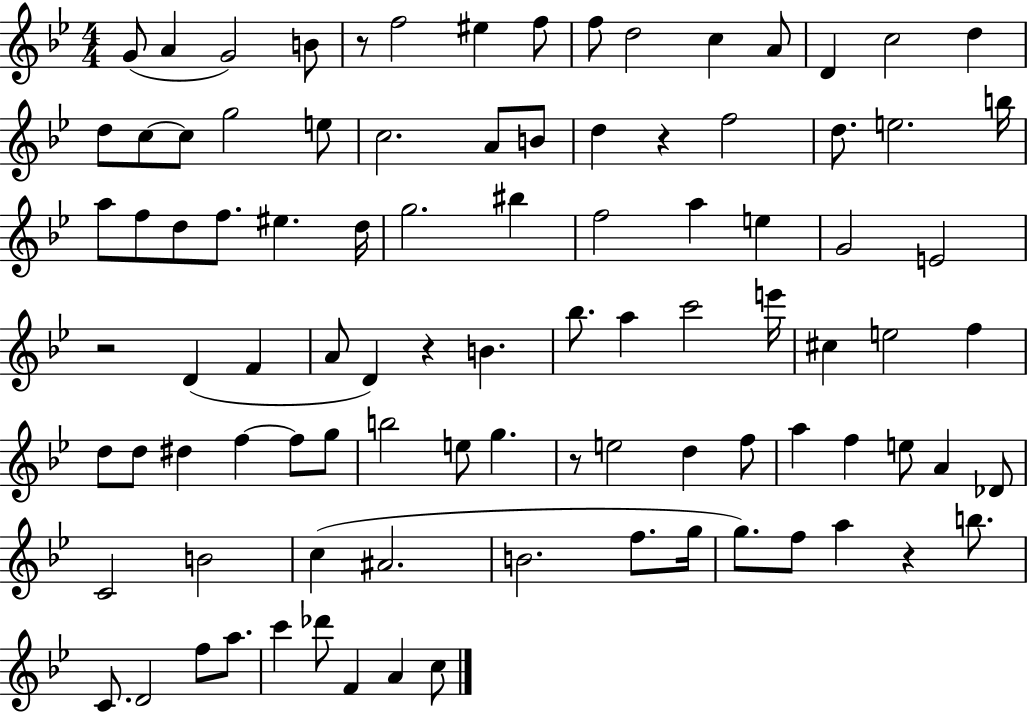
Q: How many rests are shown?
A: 6